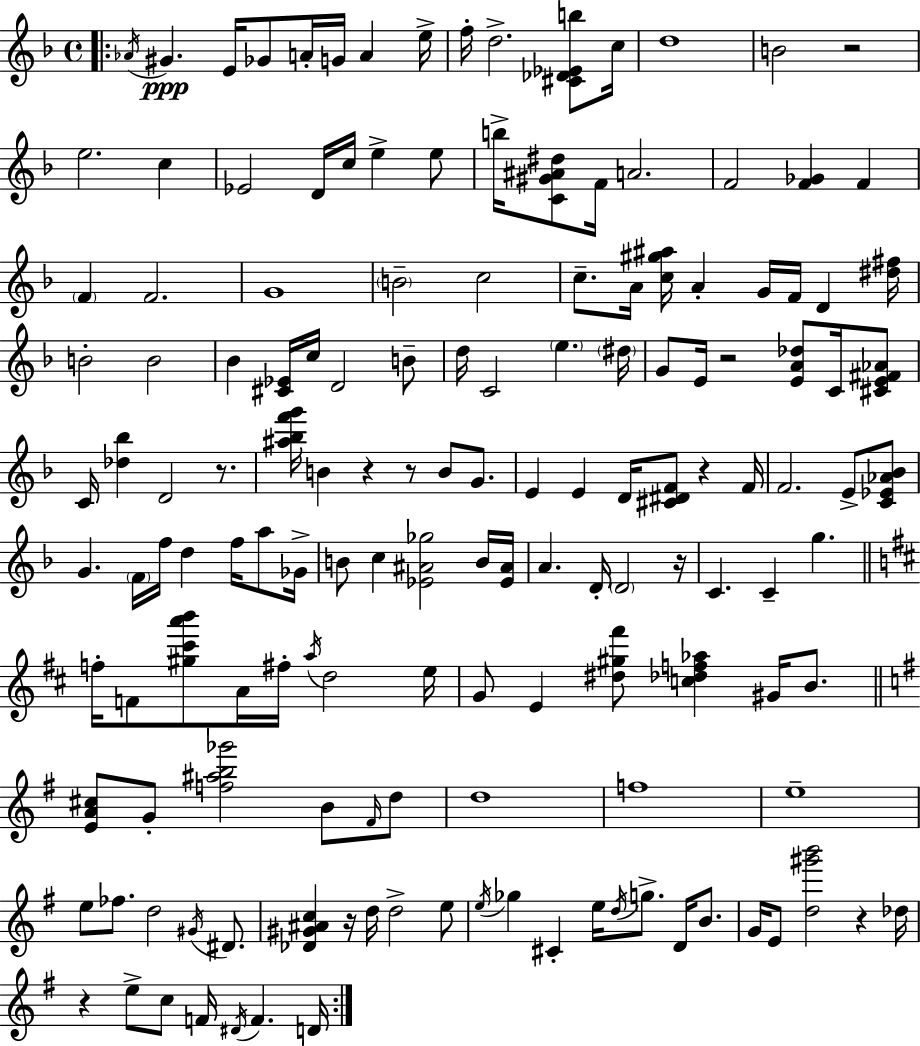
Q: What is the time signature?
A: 4/4